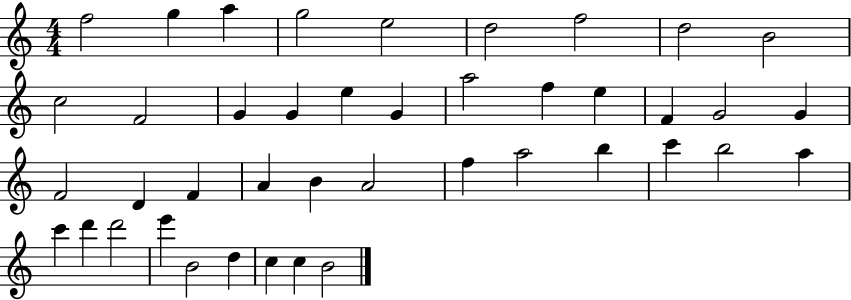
{
  \clef treble
  \numericTimeSignature
  \time 4/4
  \key c \major
  f''2 g''4 a''4 | g''2 e''2 | d''2 f''2 | d''2 b'2 | \break c''2 f'2 | g'4 g'4 e''4 g'4 | a''2 f''4 e''4 | f'4 g'2 g'4 | \break f'2 d'4 f'4 | a'4 b'4 a'2 | f''4 a''2 b''4 | c'''4 b''2 a''4 | \break c'''4 d'''4 d'''2 | e'''4 b'2 d''4 | c''4 c''4 b'2 | \bar "|."
}